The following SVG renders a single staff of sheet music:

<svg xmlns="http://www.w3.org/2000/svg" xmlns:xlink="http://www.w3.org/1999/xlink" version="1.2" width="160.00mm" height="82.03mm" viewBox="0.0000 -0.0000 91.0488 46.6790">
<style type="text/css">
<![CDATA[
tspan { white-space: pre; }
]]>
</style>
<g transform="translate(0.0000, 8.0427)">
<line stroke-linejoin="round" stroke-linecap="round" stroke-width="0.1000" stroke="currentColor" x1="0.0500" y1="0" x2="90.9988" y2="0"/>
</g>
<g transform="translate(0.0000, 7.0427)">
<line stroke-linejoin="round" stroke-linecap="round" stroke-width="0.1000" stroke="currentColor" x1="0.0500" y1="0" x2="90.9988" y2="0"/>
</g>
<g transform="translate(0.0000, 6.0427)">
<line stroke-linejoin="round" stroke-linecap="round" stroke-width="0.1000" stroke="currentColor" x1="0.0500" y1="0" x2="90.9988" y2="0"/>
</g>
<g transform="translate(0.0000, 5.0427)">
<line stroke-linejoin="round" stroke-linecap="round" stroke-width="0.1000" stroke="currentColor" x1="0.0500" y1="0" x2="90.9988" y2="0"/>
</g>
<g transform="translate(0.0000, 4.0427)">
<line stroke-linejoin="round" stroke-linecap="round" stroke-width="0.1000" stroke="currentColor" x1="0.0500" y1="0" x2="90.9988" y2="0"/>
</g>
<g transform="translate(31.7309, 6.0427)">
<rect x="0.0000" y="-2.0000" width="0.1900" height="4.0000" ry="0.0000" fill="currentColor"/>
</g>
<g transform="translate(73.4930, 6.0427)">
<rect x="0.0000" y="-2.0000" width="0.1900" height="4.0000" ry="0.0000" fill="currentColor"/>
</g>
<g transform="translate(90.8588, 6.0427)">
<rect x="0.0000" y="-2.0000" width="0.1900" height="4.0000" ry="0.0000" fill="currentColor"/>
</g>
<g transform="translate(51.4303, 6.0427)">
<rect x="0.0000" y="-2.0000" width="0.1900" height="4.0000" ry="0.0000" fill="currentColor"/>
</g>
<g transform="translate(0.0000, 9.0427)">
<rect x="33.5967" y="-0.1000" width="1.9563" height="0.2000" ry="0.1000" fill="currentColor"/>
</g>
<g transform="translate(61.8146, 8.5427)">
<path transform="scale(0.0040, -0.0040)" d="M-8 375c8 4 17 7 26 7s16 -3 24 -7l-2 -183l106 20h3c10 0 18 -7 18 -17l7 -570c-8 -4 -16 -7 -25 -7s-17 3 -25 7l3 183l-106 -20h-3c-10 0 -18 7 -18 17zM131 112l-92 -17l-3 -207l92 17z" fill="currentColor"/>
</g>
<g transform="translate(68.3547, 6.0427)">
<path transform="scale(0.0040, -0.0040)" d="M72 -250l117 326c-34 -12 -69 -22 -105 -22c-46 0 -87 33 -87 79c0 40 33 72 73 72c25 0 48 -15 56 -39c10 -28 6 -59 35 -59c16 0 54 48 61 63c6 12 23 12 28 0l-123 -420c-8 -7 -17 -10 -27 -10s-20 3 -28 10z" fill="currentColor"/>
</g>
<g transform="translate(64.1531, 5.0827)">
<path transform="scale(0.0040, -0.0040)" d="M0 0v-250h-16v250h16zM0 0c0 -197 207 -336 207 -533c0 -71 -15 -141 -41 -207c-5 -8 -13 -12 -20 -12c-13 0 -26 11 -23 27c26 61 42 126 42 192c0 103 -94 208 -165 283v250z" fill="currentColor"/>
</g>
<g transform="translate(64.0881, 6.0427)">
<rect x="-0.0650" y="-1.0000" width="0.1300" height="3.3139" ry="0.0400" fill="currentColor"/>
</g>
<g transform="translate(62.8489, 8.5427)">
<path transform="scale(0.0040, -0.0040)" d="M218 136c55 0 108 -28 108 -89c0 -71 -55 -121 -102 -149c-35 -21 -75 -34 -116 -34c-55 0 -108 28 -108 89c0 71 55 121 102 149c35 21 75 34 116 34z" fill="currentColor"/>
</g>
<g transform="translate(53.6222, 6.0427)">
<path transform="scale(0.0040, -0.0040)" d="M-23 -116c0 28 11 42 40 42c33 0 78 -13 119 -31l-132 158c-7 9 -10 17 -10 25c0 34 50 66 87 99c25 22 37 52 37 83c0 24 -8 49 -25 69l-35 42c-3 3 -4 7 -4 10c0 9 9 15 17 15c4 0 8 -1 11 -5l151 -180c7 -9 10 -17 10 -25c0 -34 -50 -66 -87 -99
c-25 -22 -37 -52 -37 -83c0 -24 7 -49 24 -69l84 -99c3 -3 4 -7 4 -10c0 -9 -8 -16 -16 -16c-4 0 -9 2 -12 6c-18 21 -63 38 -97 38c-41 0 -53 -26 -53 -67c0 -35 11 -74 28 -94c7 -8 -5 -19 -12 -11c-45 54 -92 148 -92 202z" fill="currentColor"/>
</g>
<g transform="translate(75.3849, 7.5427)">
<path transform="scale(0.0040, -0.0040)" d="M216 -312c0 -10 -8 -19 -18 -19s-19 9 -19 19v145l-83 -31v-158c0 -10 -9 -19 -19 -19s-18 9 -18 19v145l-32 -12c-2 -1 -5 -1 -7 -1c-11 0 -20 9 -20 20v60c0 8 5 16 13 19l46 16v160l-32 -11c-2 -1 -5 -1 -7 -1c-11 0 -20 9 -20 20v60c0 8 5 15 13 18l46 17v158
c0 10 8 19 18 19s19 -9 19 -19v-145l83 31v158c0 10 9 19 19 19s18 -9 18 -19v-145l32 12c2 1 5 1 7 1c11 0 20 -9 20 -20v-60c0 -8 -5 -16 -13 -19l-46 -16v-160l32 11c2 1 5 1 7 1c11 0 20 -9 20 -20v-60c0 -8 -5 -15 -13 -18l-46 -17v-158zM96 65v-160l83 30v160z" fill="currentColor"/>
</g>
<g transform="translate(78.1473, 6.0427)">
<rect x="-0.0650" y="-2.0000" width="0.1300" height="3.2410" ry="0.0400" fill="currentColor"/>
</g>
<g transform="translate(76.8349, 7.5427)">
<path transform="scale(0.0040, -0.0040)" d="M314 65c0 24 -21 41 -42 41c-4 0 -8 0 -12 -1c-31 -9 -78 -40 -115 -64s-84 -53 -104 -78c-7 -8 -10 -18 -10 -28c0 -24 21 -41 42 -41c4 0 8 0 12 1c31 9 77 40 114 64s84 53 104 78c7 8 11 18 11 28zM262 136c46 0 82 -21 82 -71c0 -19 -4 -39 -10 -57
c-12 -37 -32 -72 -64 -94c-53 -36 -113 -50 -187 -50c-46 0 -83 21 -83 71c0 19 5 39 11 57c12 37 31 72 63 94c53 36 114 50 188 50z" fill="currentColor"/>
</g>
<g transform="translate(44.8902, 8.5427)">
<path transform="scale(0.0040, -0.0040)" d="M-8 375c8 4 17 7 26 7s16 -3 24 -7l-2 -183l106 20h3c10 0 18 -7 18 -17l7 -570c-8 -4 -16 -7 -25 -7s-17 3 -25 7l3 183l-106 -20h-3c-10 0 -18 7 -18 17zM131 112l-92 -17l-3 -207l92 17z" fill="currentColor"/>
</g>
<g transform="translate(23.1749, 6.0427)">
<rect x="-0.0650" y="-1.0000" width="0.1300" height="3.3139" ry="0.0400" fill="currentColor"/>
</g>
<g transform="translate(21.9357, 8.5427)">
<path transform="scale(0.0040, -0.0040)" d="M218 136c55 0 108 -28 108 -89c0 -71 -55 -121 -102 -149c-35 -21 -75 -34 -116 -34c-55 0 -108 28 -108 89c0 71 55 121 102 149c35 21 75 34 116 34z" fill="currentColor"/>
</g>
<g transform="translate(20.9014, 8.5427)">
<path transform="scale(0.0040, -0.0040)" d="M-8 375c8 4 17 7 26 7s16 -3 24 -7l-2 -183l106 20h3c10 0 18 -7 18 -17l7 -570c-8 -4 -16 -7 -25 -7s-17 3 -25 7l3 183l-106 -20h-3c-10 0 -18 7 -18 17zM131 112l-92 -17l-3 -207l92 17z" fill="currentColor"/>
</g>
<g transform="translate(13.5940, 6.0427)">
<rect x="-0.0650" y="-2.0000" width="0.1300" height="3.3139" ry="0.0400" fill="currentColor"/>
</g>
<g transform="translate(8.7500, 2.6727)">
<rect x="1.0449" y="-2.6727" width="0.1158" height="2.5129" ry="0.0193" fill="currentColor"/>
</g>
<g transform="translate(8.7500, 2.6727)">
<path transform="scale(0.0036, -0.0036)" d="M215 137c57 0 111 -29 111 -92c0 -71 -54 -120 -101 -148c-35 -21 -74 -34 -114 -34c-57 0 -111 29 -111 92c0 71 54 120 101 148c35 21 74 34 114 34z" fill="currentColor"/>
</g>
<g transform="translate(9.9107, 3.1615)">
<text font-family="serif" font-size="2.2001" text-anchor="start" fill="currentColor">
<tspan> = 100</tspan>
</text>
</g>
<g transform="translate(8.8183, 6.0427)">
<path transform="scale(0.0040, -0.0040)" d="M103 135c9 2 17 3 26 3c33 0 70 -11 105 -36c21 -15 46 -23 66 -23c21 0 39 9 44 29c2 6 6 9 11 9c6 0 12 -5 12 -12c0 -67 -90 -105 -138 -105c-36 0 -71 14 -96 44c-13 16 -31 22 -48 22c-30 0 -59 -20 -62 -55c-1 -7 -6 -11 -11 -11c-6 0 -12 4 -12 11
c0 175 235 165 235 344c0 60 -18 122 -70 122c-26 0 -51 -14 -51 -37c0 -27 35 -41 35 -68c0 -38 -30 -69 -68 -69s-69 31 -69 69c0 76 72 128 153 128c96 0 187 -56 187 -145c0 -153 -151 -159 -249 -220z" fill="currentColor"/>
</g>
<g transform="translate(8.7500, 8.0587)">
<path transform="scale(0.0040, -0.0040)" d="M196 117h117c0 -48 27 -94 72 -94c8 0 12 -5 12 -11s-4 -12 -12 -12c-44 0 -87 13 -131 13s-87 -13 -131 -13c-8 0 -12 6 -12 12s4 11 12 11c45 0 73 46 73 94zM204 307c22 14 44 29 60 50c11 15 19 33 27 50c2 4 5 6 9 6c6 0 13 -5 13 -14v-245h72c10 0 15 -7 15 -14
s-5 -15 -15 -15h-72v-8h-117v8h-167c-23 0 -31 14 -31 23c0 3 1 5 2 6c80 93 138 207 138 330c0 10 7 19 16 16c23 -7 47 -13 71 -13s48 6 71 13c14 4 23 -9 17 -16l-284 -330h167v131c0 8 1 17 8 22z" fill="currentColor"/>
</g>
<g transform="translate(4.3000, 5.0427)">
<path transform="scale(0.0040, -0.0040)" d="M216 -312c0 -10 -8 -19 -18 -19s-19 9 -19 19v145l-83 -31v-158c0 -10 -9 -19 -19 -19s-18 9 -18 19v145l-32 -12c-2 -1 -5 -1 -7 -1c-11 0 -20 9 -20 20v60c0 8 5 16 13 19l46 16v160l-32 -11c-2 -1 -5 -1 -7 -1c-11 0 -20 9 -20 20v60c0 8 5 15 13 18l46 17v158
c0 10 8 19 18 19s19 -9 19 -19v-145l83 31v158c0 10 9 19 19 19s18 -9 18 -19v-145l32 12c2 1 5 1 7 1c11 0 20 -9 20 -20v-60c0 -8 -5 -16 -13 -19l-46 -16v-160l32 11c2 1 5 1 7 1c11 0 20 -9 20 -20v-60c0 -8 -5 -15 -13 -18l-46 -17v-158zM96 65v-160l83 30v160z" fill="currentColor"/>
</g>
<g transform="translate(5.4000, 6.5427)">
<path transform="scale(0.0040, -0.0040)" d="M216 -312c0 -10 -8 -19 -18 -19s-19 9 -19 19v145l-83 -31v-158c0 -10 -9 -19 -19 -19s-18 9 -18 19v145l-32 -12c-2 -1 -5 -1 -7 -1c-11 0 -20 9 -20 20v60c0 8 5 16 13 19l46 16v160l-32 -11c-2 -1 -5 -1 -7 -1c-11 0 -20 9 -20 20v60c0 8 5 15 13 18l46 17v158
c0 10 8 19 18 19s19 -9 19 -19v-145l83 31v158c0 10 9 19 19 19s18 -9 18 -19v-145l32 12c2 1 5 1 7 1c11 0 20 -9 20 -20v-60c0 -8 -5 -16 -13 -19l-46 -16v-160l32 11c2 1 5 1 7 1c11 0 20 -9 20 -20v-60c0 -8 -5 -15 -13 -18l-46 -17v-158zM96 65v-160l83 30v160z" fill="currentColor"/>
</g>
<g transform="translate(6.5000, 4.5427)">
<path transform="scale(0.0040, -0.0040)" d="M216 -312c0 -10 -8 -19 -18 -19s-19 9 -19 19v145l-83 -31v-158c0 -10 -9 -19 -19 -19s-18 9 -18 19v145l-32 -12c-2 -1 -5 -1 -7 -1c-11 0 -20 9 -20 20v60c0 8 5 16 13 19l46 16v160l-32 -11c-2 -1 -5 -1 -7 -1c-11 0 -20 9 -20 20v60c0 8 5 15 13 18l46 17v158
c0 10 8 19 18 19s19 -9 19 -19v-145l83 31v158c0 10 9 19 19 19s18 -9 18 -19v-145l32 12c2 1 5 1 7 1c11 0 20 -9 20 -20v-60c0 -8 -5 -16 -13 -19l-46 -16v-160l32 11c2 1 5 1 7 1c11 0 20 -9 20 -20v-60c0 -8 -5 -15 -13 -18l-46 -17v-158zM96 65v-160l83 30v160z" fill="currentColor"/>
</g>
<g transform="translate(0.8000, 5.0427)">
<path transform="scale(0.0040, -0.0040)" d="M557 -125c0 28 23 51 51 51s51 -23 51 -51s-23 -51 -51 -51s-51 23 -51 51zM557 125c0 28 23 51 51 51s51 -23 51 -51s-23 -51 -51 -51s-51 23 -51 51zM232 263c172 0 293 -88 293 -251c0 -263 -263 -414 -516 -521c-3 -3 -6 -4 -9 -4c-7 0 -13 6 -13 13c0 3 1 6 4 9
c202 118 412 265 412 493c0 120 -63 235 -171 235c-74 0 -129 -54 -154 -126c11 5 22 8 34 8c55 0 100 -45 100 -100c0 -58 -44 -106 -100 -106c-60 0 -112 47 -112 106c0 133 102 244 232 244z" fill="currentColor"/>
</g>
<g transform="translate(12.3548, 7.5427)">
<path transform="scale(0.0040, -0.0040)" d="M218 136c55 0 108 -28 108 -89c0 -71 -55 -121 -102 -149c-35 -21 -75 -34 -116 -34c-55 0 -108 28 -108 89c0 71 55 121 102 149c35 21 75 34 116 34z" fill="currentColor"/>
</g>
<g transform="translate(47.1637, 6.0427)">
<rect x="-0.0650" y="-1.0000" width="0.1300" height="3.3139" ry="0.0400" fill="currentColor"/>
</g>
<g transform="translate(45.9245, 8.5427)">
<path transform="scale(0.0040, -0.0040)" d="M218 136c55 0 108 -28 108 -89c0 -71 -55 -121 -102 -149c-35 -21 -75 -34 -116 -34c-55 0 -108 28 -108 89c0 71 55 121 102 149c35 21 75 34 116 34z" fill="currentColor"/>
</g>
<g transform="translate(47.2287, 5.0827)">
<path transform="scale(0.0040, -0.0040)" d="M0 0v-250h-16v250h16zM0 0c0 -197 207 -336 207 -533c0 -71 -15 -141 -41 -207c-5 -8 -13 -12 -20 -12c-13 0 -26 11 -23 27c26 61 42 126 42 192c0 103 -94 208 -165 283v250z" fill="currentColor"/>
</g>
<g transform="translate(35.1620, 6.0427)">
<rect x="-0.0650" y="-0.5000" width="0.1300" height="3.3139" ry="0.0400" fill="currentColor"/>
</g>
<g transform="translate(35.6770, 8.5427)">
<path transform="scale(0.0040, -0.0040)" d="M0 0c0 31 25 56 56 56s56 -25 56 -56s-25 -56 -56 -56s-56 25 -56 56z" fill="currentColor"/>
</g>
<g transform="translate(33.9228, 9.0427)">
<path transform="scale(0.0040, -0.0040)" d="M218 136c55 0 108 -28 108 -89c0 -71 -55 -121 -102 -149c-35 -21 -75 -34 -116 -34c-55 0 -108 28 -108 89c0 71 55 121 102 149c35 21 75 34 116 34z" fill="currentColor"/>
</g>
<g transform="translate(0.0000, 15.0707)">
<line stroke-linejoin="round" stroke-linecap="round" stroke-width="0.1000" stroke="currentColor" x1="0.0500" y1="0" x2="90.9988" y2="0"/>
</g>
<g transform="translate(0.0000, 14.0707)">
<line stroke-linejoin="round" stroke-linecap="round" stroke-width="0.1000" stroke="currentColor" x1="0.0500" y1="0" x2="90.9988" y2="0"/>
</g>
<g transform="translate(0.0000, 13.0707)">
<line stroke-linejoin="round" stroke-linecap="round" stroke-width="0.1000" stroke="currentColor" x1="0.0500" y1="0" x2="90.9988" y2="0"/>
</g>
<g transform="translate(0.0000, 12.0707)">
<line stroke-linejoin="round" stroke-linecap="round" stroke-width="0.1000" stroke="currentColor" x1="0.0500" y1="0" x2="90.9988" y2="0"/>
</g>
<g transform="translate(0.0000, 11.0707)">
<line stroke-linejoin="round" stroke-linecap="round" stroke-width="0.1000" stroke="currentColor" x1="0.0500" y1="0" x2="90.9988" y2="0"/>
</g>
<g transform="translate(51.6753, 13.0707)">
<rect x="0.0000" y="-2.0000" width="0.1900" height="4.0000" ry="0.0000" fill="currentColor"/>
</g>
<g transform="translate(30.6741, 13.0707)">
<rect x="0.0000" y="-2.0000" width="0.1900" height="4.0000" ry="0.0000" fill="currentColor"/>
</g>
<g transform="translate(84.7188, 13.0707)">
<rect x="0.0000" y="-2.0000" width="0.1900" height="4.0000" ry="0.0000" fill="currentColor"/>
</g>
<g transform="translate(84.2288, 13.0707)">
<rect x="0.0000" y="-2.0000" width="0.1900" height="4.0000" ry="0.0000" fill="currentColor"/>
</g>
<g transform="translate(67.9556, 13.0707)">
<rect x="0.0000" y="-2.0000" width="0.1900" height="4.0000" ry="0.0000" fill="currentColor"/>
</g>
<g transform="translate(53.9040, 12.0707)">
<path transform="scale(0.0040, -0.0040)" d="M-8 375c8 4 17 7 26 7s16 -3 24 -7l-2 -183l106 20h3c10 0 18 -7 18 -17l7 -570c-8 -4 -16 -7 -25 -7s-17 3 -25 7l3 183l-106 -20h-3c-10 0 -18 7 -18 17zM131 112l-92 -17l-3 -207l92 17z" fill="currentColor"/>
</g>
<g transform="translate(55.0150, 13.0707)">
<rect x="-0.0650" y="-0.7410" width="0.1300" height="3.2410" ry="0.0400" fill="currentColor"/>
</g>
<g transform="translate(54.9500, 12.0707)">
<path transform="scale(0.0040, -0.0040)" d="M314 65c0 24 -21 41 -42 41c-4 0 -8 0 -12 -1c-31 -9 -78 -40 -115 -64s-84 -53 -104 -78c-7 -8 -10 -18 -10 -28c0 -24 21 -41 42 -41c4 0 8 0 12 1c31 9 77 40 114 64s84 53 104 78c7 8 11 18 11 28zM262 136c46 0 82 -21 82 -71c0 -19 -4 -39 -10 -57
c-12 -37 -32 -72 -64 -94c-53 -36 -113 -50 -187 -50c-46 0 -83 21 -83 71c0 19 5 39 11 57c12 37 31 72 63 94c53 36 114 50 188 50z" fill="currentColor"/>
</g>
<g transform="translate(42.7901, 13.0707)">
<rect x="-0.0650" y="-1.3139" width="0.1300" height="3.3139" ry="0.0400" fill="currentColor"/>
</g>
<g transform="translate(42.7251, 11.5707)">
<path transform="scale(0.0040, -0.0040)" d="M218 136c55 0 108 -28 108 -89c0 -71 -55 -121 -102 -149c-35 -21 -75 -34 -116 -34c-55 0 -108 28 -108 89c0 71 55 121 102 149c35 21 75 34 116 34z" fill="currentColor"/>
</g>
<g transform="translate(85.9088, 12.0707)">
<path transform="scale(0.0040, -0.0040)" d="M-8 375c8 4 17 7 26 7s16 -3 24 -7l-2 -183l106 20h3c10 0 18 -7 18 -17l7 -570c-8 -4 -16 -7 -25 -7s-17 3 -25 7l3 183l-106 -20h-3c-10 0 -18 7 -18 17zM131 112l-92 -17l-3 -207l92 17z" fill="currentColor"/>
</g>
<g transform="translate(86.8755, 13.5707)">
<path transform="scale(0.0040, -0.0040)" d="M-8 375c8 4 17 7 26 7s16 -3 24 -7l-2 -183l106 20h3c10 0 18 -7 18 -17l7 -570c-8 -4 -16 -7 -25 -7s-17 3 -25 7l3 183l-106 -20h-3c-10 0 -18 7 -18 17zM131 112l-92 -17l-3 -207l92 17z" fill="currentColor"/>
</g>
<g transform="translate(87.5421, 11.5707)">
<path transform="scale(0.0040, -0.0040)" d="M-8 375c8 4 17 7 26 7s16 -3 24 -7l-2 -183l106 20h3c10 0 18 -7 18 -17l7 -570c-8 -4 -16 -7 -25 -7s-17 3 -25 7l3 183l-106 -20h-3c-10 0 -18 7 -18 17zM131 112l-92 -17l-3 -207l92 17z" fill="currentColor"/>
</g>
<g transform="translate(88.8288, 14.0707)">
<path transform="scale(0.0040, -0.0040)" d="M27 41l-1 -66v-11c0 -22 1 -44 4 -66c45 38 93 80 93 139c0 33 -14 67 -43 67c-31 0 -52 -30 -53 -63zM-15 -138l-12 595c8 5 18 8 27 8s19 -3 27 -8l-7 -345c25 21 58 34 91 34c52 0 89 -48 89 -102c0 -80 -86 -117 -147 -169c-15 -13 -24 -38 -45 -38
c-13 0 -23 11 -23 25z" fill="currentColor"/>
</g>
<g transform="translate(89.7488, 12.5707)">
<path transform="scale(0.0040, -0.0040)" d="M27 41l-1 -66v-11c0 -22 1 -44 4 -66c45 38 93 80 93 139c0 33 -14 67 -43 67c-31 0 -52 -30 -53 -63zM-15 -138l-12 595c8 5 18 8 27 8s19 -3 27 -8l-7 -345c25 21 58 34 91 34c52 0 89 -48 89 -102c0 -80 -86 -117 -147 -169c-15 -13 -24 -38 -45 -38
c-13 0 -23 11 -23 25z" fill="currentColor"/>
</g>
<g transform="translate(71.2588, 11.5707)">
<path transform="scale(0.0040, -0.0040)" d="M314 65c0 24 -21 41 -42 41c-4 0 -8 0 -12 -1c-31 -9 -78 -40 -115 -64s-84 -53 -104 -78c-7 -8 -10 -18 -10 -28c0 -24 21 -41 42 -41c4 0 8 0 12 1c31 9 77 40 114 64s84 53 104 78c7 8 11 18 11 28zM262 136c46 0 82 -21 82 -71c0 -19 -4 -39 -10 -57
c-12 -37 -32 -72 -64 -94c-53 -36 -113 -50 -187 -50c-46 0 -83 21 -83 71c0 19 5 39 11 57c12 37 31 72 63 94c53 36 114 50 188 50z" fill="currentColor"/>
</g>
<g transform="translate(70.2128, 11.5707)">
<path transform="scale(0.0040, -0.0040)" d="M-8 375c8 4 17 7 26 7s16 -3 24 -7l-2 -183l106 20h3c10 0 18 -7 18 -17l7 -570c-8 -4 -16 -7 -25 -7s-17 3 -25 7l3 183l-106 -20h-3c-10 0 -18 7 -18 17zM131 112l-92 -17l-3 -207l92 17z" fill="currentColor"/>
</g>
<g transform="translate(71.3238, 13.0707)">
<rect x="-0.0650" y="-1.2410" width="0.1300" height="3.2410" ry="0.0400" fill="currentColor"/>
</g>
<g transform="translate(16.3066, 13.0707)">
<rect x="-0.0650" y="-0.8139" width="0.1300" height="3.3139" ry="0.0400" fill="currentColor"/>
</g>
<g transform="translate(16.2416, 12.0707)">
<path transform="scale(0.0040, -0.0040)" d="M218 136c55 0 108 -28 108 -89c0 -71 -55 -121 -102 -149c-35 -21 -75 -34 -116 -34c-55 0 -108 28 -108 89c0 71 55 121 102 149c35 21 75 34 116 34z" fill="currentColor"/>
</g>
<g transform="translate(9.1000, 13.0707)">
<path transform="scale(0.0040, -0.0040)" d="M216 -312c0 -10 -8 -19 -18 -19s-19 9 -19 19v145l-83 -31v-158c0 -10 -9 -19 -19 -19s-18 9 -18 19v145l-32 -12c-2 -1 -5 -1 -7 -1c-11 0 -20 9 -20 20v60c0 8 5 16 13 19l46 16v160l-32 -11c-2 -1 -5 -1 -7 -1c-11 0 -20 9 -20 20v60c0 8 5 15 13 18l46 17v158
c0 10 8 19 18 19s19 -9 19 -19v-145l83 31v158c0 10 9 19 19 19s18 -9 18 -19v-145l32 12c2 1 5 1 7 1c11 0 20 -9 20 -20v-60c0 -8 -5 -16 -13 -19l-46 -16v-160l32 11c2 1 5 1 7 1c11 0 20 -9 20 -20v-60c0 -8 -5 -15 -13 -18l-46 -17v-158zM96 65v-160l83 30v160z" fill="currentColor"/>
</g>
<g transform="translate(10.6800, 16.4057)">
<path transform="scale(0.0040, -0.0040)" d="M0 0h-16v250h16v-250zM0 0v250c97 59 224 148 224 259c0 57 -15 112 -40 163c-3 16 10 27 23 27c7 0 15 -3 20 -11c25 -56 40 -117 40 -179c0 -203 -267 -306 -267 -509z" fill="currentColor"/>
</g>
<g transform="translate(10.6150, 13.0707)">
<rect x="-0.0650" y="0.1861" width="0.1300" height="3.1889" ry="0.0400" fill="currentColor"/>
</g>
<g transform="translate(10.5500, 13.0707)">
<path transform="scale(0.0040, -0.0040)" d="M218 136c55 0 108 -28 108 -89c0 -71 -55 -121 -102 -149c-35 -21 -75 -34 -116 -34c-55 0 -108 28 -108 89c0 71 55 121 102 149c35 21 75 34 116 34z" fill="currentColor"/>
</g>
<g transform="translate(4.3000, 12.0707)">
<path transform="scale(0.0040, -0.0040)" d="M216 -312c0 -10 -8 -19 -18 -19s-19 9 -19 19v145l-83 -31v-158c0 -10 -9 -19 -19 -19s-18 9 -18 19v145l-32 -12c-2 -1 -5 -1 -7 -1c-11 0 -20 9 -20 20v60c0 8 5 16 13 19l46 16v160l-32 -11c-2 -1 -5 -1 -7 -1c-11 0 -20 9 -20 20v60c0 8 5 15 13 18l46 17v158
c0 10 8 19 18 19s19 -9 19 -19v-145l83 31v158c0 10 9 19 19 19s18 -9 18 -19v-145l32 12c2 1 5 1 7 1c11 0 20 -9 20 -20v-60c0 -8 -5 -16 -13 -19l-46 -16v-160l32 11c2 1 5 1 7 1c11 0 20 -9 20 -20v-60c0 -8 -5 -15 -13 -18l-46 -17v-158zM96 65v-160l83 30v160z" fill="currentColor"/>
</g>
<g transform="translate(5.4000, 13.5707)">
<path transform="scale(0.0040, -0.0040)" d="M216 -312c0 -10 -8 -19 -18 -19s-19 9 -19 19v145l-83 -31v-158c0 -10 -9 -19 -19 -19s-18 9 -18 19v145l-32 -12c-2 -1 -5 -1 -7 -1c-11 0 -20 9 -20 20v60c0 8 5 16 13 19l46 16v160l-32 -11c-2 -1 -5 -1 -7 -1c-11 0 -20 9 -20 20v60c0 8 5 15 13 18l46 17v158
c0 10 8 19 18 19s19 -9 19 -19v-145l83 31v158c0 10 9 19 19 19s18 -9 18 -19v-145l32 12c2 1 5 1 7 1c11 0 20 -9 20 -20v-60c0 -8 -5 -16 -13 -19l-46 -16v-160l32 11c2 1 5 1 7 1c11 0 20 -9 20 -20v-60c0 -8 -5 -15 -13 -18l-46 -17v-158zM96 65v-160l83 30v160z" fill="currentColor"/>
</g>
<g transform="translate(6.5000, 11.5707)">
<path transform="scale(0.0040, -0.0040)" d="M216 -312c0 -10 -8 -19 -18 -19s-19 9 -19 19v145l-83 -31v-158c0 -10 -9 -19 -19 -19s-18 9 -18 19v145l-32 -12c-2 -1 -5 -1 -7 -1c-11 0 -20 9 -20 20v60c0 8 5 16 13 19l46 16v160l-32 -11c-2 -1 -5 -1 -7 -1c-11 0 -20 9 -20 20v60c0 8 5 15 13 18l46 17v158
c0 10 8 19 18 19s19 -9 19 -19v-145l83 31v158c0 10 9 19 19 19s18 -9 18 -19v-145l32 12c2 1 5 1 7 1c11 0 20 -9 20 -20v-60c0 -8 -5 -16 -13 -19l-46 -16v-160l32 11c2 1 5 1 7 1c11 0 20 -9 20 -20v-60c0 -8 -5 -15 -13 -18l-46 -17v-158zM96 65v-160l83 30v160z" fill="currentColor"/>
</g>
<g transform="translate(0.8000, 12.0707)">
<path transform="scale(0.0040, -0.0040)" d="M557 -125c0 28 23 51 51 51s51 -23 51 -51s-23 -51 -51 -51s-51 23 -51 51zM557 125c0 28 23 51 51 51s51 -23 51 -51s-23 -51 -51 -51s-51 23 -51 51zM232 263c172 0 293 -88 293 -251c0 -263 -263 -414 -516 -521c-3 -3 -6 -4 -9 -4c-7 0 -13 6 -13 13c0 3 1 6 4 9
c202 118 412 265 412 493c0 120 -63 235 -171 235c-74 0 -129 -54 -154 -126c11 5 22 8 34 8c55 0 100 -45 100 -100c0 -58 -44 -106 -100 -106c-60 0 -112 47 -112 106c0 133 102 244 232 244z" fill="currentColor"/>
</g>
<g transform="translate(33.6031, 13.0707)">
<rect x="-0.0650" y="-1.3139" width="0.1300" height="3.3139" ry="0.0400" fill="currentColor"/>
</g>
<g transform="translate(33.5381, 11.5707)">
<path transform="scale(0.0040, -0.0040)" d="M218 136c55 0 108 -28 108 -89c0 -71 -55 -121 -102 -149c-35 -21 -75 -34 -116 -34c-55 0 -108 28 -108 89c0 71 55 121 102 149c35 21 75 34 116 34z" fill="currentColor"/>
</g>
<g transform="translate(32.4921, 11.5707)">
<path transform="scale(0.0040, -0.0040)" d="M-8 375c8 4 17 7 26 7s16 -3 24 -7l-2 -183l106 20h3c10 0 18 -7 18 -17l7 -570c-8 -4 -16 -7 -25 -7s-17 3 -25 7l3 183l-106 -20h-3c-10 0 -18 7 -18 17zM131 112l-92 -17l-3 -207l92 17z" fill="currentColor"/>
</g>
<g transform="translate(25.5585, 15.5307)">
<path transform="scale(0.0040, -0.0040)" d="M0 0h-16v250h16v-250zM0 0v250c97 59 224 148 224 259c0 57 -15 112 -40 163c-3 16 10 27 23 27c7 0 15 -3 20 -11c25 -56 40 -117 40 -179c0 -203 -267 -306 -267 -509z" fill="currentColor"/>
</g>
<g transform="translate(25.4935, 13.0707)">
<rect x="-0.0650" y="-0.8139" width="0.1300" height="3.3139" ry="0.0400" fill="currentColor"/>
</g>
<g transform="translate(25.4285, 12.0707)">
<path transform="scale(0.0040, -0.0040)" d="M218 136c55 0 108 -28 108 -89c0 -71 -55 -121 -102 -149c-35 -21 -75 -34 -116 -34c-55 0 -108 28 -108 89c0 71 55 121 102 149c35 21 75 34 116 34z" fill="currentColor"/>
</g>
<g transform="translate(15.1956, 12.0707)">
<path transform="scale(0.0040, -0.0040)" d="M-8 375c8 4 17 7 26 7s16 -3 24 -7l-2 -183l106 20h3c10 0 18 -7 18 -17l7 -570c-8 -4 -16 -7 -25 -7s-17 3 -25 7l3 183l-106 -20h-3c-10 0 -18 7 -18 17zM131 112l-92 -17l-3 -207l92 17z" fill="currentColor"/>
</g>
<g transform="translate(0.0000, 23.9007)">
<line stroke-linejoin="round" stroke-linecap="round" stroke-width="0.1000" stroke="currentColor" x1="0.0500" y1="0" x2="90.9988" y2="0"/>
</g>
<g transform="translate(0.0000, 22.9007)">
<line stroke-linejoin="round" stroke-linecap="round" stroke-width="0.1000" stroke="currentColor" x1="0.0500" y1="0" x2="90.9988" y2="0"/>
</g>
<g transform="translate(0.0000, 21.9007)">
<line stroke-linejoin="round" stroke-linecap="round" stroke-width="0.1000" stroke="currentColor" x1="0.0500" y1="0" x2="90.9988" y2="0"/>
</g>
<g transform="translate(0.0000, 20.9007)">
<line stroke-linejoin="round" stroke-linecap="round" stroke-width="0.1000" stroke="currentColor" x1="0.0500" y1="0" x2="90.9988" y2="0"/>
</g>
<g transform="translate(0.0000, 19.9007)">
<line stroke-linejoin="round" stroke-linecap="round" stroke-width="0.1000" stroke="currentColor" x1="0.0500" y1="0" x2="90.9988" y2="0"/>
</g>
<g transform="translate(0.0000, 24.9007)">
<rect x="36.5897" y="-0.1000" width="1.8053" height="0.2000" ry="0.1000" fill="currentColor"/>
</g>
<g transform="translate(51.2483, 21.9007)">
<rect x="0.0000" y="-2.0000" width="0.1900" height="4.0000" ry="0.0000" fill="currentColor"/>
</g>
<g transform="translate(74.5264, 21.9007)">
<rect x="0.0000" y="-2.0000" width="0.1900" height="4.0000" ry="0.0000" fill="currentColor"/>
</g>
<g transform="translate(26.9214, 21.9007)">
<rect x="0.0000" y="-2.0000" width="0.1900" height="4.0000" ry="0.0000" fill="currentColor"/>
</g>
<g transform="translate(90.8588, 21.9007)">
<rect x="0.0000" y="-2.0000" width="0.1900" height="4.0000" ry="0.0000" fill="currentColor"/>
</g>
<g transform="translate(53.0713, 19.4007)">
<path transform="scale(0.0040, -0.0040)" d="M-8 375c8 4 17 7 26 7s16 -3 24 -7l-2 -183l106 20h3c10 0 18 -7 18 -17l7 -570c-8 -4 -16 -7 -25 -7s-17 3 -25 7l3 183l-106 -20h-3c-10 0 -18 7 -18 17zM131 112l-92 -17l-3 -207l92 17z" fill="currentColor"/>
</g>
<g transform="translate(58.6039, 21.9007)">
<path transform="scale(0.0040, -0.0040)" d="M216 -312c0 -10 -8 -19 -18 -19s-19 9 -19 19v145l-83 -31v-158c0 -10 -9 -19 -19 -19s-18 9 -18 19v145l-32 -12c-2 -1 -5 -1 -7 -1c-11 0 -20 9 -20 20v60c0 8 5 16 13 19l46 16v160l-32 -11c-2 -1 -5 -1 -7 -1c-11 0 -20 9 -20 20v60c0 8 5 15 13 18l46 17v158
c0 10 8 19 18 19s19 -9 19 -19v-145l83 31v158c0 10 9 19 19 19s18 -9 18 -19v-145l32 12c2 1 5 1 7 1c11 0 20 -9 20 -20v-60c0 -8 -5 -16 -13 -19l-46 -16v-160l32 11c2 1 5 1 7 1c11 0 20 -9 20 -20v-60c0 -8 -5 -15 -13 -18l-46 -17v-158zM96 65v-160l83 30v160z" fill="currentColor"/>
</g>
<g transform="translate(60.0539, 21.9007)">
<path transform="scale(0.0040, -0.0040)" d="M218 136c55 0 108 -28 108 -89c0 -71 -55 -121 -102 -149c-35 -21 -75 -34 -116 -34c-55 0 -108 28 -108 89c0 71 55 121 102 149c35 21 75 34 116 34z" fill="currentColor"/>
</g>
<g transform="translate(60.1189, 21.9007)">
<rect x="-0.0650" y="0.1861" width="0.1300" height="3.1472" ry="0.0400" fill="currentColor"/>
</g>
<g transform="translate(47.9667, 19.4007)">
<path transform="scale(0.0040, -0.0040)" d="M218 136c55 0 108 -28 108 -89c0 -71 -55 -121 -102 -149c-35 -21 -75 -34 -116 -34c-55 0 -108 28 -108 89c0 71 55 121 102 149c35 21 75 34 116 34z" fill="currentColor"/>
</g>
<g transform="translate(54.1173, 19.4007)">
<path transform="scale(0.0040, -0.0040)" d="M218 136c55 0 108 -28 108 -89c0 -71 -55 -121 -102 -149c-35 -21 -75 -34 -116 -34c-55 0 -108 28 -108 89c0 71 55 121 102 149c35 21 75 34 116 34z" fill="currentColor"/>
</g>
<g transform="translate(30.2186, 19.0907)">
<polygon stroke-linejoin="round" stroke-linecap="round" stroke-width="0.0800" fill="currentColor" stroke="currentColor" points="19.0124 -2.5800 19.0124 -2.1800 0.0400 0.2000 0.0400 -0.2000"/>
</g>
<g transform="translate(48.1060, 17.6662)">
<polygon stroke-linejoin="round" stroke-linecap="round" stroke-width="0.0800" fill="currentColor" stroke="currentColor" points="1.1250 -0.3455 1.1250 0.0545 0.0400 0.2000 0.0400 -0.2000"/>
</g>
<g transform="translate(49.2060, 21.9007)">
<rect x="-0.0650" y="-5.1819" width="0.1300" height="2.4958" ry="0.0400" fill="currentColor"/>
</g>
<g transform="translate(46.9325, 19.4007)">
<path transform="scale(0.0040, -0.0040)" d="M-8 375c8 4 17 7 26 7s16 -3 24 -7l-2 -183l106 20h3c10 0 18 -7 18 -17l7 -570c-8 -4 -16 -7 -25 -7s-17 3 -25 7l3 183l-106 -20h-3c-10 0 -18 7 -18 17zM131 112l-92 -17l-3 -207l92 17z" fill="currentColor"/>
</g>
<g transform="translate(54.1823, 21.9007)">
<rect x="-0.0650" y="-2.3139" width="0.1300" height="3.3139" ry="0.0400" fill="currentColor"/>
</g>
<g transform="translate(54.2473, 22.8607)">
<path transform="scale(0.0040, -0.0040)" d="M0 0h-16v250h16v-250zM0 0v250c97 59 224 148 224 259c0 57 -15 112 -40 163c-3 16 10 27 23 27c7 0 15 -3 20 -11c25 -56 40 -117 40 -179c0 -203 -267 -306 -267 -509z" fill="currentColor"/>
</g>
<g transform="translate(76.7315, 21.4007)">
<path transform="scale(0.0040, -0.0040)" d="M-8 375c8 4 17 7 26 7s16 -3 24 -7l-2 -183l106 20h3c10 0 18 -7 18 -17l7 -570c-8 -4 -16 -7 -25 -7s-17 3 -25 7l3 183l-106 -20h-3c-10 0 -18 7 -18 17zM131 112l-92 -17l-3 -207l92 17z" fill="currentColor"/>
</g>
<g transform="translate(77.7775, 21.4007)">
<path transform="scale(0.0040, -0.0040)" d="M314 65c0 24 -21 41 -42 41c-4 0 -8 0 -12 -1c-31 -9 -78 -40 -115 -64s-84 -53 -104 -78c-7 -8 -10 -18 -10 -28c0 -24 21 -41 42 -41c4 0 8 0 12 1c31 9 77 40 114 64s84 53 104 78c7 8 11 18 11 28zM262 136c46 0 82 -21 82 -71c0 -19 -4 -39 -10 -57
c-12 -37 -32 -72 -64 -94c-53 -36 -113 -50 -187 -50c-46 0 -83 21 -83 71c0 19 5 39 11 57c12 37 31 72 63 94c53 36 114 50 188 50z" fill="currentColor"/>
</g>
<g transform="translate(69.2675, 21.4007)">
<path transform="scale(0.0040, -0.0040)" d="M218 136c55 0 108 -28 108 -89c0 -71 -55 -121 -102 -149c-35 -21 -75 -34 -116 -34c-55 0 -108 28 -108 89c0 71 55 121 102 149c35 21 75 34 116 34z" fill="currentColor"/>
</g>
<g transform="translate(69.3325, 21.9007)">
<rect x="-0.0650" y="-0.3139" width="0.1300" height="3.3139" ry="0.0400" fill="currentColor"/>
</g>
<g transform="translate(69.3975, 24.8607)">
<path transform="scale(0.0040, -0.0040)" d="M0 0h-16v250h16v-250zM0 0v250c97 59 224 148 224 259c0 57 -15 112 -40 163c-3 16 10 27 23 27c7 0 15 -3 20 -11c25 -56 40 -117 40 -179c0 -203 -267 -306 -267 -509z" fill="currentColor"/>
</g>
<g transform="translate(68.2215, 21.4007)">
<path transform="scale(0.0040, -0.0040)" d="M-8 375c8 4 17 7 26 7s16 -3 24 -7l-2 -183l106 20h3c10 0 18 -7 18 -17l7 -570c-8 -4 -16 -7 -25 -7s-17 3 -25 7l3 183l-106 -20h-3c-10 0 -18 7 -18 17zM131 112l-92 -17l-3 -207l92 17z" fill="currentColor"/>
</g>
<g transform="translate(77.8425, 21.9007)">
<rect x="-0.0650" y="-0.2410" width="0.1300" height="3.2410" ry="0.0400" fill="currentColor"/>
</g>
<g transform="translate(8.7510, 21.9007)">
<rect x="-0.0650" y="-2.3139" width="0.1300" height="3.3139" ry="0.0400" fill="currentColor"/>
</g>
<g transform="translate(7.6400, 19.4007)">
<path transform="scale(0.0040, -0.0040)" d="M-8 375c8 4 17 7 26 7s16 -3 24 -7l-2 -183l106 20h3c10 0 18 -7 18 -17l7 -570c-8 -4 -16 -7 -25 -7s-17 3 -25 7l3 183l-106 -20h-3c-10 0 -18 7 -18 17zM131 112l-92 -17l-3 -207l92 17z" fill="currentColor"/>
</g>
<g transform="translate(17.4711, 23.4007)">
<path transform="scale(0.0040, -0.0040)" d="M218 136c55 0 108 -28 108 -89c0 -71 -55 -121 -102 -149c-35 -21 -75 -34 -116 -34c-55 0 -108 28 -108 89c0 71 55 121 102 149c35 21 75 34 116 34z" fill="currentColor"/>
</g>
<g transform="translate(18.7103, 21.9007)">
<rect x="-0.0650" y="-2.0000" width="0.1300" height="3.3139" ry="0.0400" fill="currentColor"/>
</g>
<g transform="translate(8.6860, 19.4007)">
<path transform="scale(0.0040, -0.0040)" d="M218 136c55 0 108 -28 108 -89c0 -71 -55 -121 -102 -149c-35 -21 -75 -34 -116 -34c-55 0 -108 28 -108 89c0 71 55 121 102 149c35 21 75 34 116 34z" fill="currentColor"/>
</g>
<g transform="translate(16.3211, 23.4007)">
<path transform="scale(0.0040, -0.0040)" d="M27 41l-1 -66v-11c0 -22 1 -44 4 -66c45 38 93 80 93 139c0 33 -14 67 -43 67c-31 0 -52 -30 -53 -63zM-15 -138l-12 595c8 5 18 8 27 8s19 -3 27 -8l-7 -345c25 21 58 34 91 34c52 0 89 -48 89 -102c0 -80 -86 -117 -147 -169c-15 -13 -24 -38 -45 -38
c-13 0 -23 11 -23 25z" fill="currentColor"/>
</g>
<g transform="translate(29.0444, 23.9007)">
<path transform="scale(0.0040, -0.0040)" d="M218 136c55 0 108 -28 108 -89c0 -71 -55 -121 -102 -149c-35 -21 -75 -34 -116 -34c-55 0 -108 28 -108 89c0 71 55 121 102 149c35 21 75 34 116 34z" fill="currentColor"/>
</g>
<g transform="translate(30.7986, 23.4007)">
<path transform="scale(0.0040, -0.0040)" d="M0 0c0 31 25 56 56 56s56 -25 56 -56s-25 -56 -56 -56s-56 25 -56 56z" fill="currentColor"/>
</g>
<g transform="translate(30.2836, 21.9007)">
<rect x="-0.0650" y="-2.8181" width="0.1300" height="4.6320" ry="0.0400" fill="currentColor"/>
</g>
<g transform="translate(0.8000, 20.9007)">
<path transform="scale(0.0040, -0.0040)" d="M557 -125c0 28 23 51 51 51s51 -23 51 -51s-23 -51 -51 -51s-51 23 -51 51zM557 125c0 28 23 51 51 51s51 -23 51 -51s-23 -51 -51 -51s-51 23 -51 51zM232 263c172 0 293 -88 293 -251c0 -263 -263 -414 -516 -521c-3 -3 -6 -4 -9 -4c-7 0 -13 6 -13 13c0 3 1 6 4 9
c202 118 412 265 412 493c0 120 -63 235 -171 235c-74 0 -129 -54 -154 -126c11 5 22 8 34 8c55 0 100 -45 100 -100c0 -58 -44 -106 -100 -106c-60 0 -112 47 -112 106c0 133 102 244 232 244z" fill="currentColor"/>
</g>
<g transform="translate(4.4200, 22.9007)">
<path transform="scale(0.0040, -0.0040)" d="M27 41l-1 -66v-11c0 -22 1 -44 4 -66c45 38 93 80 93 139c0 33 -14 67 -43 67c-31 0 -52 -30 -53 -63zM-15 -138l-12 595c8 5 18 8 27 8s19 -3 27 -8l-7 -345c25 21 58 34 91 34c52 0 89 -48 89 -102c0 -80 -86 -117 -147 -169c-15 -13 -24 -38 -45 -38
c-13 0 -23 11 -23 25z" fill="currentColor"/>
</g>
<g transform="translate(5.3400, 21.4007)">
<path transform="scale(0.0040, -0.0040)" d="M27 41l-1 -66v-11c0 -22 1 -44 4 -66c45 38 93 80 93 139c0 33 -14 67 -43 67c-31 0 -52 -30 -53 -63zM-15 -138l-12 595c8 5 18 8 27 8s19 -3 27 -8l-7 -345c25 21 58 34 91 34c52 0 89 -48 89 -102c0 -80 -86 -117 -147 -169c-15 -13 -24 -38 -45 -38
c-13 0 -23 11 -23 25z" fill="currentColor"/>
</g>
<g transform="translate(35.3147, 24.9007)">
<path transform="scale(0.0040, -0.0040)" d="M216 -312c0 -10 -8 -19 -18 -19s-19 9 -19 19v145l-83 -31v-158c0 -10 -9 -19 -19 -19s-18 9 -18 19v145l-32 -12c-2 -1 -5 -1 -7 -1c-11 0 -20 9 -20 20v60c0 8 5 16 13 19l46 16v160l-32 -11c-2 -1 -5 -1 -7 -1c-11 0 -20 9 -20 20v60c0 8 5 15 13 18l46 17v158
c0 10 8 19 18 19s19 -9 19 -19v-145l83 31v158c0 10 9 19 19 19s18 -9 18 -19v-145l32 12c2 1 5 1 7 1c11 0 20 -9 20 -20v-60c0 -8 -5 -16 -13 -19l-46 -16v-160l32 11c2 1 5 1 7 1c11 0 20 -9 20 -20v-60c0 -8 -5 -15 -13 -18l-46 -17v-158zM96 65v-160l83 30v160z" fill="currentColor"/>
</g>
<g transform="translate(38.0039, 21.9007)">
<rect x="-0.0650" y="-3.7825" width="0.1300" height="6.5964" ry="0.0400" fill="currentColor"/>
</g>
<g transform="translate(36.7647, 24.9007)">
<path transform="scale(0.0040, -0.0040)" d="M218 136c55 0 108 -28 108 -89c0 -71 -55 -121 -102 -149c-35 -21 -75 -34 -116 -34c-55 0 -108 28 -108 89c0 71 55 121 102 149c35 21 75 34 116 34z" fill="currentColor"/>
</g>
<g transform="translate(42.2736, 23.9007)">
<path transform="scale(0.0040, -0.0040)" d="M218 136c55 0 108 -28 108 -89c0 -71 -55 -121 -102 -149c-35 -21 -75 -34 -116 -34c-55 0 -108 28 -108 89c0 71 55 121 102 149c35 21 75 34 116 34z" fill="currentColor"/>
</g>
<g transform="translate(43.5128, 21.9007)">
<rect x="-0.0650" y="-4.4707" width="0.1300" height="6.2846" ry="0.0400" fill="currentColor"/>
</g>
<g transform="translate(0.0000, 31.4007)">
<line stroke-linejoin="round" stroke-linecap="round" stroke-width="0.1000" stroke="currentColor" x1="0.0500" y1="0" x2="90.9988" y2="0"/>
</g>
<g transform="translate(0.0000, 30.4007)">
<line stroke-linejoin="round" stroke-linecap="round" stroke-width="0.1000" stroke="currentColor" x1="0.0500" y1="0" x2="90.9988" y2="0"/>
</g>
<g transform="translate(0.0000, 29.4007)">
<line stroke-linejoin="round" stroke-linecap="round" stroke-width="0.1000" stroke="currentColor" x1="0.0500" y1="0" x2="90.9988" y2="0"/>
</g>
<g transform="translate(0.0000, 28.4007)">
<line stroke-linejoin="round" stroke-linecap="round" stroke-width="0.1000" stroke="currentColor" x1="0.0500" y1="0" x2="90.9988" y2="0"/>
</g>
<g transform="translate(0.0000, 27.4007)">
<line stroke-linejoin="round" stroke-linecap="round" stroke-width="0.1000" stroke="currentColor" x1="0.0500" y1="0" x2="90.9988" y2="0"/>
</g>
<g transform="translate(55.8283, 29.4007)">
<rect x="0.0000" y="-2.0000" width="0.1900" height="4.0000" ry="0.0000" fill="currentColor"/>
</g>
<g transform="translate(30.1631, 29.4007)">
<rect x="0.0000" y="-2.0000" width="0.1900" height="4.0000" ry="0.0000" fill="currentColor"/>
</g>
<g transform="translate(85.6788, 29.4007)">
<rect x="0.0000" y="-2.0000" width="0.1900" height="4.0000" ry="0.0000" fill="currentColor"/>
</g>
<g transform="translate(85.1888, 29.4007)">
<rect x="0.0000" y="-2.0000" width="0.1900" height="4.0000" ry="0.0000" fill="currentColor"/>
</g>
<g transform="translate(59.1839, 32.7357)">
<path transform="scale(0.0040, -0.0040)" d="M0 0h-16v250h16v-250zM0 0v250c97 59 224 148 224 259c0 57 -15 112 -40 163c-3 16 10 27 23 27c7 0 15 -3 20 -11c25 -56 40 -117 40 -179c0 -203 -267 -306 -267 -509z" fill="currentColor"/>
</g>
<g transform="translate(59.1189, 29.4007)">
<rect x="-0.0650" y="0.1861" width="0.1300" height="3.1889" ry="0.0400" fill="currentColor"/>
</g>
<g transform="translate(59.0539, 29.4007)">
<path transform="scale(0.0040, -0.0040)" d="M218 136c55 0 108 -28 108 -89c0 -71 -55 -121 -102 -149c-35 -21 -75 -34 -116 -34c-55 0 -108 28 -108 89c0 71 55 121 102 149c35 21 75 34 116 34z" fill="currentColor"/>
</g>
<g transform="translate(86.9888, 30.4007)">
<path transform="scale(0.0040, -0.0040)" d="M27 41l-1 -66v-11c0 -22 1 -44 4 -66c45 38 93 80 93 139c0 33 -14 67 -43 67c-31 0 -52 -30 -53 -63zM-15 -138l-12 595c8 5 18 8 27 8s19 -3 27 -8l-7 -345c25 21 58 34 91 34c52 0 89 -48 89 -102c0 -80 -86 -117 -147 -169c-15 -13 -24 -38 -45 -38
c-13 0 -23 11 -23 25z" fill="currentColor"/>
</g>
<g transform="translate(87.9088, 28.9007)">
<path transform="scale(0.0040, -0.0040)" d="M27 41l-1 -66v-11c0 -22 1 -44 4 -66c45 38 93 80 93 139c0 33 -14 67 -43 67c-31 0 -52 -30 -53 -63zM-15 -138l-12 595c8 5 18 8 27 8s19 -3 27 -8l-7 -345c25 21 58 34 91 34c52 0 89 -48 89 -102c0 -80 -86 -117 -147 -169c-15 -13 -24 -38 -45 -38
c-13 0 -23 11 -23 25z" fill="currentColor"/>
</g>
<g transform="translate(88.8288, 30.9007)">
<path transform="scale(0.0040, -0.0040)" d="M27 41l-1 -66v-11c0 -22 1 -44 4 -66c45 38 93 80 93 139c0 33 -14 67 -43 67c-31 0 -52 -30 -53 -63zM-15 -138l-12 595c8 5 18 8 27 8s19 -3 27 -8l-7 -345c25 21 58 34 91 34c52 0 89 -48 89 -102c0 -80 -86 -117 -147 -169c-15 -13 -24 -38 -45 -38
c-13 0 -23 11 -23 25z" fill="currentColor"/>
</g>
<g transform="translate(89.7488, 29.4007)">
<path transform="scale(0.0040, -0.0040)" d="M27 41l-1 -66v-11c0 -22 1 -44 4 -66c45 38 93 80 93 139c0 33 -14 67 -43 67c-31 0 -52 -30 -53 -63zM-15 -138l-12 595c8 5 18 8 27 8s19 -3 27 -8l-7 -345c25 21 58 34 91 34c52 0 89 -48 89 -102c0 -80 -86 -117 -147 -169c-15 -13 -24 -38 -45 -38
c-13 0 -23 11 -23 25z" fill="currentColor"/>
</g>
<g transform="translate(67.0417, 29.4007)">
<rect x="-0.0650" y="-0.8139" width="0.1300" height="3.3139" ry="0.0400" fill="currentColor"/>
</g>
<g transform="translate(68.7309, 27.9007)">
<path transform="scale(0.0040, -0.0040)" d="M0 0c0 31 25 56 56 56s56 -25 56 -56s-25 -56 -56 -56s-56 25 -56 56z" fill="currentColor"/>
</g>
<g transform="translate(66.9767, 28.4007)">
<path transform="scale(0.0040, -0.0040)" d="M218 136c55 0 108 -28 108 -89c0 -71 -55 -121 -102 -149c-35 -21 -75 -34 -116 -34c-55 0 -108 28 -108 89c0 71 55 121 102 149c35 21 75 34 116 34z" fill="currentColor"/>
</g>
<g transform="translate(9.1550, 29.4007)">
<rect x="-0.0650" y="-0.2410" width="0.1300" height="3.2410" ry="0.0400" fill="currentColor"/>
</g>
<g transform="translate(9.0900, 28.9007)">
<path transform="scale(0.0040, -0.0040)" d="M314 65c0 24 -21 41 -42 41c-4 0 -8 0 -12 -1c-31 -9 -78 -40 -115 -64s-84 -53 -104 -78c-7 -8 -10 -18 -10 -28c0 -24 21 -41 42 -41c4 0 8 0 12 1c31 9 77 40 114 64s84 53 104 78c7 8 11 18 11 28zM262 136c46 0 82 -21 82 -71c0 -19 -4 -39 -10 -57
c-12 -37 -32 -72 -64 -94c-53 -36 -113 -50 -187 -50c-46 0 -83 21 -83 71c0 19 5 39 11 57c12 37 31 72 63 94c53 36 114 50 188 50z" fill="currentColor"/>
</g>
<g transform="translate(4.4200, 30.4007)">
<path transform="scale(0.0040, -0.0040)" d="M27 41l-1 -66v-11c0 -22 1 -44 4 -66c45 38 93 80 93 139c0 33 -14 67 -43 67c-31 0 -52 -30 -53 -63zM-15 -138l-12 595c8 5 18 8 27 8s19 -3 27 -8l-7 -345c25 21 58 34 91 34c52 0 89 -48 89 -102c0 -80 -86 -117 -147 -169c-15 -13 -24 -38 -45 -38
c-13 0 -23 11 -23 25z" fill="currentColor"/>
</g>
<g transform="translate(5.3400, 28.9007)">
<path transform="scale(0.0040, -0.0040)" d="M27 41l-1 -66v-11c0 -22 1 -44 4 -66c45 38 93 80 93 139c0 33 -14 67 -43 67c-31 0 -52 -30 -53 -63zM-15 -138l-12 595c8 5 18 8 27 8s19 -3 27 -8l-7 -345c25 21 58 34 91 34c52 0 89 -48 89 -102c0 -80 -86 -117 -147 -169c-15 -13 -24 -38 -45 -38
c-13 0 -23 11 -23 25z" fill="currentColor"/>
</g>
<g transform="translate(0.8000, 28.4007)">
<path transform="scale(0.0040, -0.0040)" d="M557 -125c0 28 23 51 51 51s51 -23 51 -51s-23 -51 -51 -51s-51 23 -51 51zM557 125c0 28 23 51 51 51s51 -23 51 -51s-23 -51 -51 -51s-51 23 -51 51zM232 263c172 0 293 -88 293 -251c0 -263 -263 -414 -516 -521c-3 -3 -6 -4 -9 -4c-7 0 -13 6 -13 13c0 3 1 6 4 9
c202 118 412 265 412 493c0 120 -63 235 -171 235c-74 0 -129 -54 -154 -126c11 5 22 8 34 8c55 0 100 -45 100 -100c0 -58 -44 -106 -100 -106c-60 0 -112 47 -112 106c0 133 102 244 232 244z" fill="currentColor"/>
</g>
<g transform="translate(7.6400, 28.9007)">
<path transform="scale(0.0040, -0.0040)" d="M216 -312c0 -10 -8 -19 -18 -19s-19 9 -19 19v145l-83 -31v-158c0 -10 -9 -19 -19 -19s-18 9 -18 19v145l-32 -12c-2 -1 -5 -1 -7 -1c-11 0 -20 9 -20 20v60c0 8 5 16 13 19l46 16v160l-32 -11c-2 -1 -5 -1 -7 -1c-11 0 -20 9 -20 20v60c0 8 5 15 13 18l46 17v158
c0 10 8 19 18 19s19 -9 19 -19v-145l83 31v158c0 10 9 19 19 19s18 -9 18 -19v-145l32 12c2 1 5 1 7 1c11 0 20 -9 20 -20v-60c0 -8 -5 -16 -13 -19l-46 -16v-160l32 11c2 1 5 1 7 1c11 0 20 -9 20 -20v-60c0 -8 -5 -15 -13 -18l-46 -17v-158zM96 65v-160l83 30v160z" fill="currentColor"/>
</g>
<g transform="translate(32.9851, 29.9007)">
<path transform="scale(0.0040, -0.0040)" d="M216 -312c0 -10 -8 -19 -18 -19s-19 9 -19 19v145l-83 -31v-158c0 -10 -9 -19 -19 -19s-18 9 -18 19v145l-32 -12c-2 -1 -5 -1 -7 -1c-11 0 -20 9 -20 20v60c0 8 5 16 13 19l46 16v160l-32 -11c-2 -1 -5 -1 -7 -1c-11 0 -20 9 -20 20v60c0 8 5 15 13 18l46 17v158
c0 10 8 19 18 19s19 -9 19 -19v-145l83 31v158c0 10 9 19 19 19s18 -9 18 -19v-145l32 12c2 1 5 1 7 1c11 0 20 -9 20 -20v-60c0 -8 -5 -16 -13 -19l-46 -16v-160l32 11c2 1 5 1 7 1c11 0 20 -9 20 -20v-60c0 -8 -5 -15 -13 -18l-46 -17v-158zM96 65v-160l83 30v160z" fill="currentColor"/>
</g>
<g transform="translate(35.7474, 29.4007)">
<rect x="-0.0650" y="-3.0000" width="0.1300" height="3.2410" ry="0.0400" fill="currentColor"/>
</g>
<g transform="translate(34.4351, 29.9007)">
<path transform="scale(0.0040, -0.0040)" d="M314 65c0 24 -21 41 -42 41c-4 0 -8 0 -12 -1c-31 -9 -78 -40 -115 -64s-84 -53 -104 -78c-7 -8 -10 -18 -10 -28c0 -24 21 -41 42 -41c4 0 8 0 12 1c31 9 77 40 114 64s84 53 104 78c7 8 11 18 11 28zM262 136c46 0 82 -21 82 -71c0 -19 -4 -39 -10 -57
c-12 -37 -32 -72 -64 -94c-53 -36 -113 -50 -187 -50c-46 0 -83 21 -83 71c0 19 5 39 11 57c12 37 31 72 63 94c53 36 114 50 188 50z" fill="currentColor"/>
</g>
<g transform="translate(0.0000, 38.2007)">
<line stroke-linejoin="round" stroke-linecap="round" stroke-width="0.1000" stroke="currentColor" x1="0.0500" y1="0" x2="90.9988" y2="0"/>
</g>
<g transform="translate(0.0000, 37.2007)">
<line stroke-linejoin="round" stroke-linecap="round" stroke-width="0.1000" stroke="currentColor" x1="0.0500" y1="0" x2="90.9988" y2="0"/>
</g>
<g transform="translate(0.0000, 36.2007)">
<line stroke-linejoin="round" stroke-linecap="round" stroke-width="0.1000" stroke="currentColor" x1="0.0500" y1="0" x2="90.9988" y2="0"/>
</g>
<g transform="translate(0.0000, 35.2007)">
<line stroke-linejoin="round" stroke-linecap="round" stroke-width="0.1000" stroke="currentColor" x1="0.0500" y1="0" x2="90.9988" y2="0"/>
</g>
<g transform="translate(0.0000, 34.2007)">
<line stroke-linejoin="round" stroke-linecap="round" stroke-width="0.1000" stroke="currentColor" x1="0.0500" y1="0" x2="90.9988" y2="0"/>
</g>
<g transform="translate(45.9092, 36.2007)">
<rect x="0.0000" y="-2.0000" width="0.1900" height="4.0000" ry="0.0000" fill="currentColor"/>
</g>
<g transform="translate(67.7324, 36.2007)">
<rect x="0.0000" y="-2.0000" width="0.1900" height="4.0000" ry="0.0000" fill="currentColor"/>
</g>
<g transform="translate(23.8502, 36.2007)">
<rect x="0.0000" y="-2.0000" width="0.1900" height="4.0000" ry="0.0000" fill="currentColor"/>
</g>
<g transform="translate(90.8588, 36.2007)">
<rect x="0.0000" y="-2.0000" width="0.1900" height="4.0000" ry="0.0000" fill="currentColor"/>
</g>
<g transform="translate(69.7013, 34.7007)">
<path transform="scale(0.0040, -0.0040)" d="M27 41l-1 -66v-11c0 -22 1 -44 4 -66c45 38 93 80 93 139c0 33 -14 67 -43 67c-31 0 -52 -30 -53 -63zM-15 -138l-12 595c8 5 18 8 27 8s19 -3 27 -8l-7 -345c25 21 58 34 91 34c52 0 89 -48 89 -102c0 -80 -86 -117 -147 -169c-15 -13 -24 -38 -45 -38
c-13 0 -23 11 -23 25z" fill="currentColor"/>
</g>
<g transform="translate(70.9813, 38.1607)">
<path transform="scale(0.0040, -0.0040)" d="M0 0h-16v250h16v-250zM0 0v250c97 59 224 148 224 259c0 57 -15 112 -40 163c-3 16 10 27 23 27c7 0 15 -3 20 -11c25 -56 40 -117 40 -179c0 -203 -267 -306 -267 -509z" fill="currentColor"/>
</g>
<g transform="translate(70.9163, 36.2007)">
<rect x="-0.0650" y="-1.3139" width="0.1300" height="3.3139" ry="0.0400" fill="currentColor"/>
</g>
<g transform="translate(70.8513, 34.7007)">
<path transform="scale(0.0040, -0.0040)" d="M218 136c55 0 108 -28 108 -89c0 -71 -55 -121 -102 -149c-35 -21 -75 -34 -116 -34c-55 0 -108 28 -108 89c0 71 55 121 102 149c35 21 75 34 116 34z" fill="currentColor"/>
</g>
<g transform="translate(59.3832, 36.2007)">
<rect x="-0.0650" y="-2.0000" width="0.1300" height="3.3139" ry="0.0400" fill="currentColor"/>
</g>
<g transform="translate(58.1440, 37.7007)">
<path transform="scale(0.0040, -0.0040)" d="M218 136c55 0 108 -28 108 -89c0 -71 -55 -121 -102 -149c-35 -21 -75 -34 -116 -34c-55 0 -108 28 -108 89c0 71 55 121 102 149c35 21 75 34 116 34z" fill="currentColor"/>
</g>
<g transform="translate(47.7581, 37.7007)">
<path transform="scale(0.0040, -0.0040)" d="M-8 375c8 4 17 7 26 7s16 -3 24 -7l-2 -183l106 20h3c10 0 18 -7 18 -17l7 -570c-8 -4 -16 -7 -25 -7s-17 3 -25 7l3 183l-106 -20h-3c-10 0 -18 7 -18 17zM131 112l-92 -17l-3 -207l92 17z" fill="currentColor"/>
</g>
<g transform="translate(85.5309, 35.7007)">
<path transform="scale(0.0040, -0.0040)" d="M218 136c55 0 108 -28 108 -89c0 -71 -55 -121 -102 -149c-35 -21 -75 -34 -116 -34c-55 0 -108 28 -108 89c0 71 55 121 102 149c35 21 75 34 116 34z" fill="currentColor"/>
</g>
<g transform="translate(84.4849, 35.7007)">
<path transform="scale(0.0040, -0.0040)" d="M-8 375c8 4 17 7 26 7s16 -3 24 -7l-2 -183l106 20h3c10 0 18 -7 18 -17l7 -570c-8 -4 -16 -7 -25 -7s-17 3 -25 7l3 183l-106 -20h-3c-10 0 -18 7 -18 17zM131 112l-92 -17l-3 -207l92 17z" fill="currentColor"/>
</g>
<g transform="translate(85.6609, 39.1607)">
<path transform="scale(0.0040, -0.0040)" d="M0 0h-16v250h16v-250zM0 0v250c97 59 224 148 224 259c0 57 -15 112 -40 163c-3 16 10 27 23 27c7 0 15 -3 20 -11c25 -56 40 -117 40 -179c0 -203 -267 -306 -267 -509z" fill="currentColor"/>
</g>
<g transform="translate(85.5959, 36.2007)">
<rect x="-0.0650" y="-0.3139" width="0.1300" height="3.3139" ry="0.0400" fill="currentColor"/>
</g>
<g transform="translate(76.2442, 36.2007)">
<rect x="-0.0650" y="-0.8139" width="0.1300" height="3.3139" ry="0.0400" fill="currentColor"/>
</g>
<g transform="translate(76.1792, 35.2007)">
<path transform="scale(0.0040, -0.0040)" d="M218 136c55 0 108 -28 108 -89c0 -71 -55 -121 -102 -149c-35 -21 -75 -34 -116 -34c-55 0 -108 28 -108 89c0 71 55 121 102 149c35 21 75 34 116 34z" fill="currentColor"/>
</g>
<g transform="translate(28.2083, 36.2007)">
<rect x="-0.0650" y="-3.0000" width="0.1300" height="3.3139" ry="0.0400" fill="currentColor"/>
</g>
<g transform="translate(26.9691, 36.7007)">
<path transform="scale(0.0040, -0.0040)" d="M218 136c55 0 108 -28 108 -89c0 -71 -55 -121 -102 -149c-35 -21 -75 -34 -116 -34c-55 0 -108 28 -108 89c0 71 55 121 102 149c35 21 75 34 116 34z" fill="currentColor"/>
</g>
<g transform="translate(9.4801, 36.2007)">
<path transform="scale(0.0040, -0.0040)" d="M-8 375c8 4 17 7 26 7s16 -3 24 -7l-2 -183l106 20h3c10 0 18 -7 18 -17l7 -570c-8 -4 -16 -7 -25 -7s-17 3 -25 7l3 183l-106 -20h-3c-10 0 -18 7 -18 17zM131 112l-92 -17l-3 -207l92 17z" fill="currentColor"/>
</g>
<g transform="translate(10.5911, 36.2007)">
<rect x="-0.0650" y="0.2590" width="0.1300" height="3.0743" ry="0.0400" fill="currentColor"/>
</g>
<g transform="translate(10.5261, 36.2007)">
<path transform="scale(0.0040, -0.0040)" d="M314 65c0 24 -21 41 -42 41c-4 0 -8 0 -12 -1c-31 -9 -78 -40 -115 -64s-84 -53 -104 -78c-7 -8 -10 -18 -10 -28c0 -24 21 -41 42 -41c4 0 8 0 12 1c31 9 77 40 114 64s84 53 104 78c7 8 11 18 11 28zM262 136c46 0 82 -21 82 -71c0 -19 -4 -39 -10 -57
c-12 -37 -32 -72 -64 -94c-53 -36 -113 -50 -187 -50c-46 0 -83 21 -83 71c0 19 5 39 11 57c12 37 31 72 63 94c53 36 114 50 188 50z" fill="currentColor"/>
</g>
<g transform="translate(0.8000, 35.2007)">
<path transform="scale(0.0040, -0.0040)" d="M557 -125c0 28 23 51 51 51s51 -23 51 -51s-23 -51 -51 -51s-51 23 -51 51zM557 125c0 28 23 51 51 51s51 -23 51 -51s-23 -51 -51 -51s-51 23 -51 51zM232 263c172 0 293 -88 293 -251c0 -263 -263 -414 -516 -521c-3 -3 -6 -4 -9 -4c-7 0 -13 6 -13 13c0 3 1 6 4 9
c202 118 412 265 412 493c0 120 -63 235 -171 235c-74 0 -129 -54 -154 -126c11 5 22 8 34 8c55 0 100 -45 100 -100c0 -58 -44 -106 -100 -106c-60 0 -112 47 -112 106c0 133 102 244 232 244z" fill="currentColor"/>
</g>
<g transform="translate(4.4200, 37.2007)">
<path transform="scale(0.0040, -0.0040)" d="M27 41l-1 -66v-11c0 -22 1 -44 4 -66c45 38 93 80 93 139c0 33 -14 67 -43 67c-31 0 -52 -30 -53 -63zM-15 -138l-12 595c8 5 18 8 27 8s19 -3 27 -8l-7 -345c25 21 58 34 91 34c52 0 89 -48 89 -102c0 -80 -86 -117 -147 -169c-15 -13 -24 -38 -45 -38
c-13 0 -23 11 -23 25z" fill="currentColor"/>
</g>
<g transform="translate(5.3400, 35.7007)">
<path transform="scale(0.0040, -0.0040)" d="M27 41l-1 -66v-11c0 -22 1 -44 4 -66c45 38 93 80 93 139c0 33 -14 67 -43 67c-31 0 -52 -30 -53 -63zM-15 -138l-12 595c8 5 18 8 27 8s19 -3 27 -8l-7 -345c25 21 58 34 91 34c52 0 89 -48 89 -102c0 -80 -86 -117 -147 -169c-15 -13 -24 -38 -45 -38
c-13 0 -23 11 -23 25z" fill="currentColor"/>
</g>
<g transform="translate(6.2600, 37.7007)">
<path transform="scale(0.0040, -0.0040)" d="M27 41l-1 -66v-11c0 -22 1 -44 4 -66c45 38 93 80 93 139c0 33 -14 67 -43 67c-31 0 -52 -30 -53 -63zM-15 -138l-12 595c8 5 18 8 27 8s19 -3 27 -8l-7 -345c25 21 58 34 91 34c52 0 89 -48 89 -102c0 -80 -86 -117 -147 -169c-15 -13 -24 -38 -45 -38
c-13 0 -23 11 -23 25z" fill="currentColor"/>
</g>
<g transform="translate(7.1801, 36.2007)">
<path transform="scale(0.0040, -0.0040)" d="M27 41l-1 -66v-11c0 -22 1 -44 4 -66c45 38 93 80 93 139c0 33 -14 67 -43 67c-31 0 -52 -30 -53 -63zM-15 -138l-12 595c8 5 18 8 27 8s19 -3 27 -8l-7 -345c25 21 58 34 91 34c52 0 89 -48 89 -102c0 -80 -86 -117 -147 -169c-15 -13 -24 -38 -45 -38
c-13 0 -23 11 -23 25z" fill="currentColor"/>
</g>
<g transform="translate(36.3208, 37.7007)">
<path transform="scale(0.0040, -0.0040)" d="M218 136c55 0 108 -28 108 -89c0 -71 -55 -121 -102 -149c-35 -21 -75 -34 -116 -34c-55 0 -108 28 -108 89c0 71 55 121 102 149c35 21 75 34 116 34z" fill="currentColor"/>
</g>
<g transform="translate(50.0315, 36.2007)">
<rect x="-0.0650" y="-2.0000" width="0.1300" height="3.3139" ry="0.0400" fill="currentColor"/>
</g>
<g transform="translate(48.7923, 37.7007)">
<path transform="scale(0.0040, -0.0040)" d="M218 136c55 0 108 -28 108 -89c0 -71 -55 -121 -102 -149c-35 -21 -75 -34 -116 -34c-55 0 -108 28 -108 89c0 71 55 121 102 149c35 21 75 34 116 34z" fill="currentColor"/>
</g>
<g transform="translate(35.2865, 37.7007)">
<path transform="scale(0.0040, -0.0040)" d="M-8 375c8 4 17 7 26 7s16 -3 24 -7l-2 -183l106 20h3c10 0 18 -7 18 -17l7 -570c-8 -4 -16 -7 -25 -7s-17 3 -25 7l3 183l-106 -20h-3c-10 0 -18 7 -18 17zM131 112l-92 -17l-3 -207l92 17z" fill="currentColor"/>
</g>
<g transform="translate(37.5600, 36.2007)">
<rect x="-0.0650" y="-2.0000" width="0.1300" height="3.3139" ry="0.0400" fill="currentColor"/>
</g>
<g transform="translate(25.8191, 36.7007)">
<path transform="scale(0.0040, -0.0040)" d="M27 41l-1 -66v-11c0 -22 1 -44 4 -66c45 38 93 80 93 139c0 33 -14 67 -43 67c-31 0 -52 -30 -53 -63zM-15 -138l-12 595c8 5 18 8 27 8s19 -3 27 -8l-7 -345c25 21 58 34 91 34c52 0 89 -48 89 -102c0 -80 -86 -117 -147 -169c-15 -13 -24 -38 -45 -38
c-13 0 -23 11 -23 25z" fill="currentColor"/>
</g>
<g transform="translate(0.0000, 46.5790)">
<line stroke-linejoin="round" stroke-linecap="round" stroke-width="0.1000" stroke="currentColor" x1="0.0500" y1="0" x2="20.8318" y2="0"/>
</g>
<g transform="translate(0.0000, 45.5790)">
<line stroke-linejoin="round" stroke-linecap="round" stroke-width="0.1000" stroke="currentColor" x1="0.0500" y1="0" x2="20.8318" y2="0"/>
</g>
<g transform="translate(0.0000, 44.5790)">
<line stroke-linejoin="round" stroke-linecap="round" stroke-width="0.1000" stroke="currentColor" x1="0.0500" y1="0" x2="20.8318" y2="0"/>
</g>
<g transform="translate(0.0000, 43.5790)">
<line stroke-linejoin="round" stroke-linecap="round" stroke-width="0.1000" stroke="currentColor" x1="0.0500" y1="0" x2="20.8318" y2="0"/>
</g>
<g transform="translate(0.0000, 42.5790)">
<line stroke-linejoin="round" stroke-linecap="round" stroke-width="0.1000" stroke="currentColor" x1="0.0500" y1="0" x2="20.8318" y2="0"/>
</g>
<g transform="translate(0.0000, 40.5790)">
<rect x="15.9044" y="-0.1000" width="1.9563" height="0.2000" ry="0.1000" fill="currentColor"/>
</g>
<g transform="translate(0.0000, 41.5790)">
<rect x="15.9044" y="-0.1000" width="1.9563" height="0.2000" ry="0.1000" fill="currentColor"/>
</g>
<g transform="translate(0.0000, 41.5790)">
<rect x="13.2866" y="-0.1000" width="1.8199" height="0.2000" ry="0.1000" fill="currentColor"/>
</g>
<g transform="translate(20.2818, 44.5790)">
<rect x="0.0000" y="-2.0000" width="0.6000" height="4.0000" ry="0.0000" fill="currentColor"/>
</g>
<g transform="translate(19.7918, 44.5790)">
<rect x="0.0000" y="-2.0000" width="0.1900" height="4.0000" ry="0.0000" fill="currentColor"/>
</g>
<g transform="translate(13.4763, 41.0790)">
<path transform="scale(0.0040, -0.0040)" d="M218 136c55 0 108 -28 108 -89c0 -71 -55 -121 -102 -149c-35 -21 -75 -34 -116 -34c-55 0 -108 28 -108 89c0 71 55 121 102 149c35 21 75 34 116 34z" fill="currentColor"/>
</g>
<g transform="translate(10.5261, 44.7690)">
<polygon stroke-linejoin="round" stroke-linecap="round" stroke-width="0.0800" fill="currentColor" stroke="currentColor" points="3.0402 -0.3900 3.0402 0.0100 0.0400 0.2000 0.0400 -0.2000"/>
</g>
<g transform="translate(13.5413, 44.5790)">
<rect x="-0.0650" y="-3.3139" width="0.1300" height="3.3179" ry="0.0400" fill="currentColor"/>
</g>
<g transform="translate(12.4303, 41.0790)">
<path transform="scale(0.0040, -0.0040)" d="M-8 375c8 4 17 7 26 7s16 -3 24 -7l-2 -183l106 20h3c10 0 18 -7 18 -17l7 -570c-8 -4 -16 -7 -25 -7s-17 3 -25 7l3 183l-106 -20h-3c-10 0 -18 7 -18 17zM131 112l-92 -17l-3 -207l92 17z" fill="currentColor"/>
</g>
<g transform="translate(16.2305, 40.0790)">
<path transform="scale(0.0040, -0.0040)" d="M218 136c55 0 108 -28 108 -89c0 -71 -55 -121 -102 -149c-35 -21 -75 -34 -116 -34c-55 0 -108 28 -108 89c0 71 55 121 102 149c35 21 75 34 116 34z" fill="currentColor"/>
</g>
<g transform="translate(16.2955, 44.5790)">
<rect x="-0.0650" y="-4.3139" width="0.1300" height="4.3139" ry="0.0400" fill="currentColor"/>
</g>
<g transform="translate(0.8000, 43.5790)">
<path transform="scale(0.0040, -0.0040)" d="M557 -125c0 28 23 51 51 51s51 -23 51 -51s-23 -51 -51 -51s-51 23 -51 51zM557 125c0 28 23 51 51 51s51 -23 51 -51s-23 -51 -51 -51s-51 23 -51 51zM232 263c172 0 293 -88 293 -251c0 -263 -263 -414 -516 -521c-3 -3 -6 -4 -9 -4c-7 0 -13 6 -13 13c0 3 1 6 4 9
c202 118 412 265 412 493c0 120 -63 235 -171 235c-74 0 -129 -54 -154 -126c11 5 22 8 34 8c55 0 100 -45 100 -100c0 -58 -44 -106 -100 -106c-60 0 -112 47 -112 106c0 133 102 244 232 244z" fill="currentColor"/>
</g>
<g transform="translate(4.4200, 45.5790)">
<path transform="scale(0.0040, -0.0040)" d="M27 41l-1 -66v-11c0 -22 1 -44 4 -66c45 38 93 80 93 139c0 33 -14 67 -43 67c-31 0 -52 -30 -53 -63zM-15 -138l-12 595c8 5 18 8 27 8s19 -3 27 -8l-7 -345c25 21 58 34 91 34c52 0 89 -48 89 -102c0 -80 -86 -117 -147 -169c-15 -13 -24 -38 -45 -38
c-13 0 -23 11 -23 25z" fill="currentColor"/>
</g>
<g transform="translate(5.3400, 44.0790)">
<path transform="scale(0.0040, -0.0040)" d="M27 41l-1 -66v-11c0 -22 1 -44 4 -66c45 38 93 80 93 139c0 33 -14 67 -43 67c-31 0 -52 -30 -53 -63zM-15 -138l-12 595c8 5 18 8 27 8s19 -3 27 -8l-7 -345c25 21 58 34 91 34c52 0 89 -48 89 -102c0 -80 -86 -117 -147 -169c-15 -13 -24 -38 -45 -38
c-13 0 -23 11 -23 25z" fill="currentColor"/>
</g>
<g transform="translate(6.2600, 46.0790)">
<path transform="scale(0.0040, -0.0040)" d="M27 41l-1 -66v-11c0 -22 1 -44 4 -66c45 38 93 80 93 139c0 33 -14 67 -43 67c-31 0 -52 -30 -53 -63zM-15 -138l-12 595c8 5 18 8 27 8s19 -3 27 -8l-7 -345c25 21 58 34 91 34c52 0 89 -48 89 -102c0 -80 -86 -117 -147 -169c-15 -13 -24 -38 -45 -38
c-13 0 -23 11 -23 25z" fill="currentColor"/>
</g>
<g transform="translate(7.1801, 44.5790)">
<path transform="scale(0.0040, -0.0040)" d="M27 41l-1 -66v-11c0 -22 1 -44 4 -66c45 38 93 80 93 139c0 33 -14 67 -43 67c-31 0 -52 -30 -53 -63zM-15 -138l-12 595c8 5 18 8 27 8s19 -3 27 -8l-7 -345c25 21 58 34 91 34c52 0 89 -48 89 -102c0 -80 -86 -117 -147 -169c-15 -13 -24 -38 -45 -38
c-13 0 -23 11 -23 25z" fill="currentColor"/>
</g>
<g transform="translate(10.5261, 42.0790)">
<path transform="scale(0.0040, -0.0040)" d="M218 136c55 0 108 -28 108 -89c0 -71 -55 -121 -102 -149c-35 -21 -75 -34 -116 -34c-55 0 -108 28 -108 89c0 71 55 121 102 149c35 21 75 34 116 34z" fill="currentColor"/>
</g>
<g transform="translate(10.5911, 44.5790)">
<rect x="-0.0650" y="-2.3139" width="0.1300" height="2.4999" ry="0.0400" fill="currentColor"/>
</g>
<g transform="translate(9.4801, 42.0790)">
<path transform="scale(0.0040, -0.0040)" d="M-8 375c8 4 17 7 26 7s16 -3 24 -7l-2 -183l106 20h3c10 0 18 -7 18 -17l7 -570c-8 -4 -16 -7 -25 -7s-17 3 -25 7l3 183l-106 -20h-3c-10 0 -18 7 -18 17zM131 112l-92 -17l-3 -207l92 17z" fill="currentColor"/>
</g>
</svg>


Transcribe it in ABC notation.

X:1
T:
M:2/4
L:1/8
Q:1/4=100
K:A clef=bass
A,,2 =F,,2 | E,,3 =F,, | z2 =F,, z | ^A,,4 |
^D, =F,2 =F, | =G,2 =G,2 | =F,4 | =G,4 ||
K:Gm clef=bass
=B,2 _A,,2 | G,,3/2 ^E,, G,, =B,/2 | =B, ^D,2 =E, | =E,4 |
^E,4 | ^C,4 | D, F,3 ||
K:Ab clef=bass
=D,4 | _C,2 =A,,2 | =A,,2 =A,,2 | _G, F,2 =E, |
=B, =D F2 |]